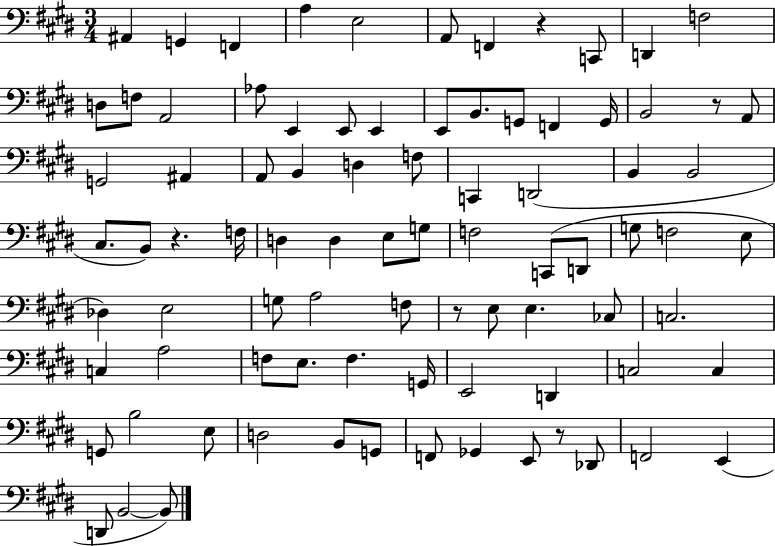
{
  \clef bass
  \numericTimeSignature
  \time 3/4
  \key e \major
  ais,4 g,4 f,4 | a4 e2 | a,8 f,4 r4 c,8 | d,4 f2 | \break d8 f8 a,2 | aes8 e,4 e,8 e,4 | e,8 b,8. g,8 f,4 g,16 | b,2 r8 a,8 | \break g,2 ais,4 | a,8 b,4 d4 f8 | c,4 d,2( | b,4 b,2 | \break cis8. b,8) r4. f16 | d4 d4 e8 g8 | f2 c,8( d,8 | g8 f2 e8 | \break des4) e2 | g8 a2 f8 | r8 e8 e4. ces8 | c2. | \break c4 a2 | f8 e8. f4. g,16 | e,2 d,4 | c2 c4 | \break g,8 b2 e8 | d2 b,8 g,8 | f,8 ges,4 e,8 r8 des,8 | f,2 e,4( | \break d,8 b,2~ b,8) | \bar "|."
}